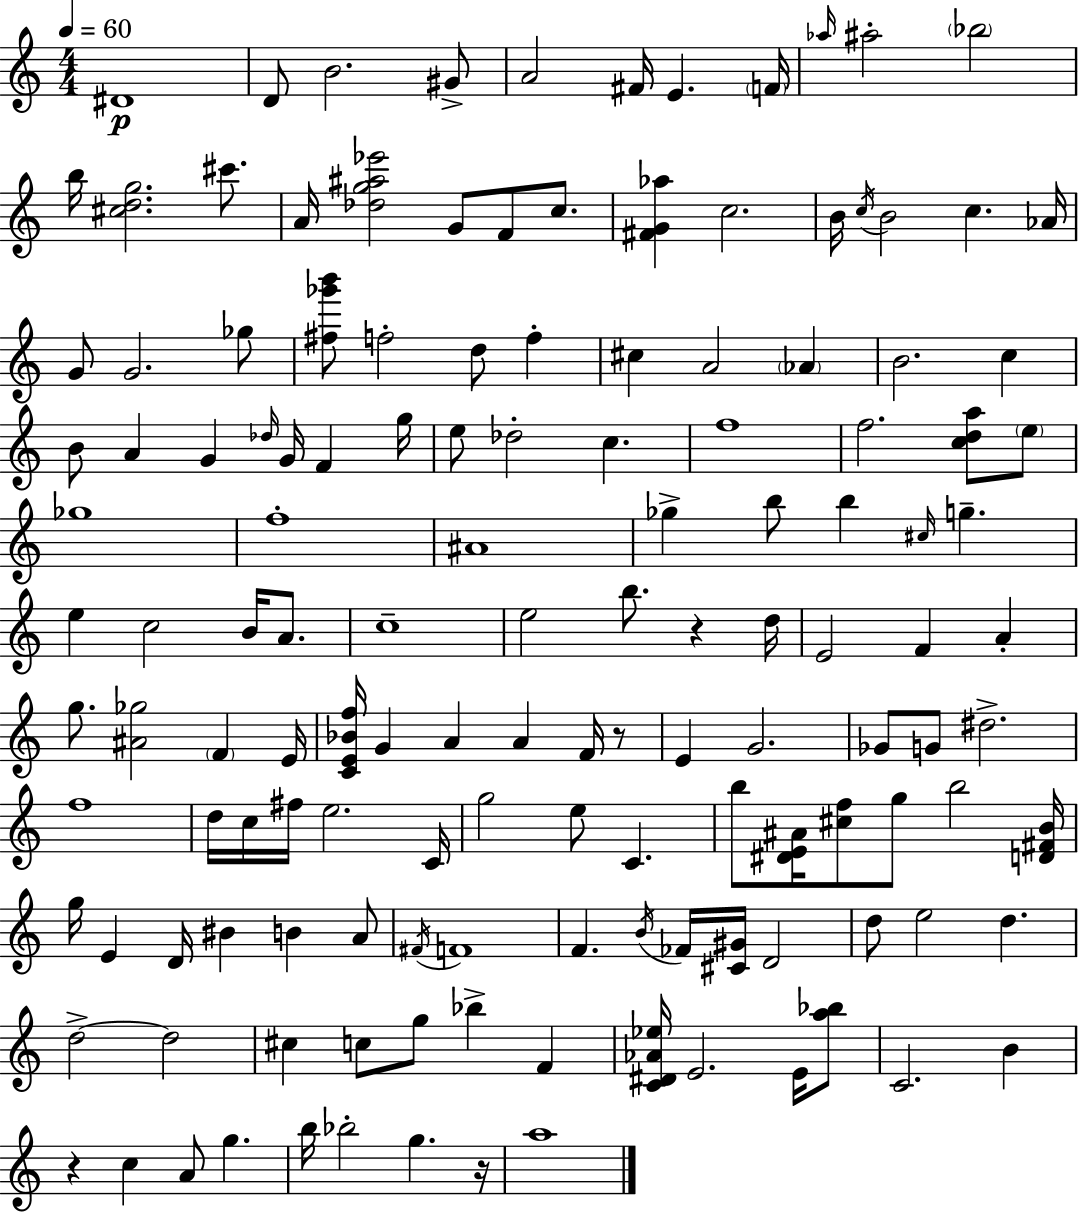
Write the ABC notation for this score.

X:1
T:
M:4/4
L:1/8
Q:1/4=60
K:C
!p!^D8 | D B6 !accent!^G | A4 ^F/2 E3 =F/2 | {_a/2} .^a4 _b4 |
b/2 [^cdg]6 ^c'3/2 | A/2 [_dg^a_e']4 G F c3/2 | [^FG_a]2 c6 | B/2 {/c/2} B4 c3 _A/2 |
G G6 _g | [^f_g'b'] .=f4 d .=f2 | ^c2 A4 _A2 | B6 c2 |
B A2 G2 {_d/2} G/2 F2 g/2 | e ._d4 c3 | f8 | f6 [cda] e |
_g8 | .f8 | ^A8 | !accent!_g2 b b2 {^c/2} !tenuto!=g3 |
e2 c4 B/2 A3/2 | !tenuto!c8 | e4 b3/2 z2 d/2 | E4 F2 .A2 |
g3/2 [^A_g]4 F2 E/2 | [CE_Bf]/2 G2 A2 A2 F/2 z | E2 G6 | _G =G !accent!^d6 |
f8 | d/2 c/2 ^f/2 e6 C/2 | g4 e C3 | b [^DE^A]/2 [^cf] g b4 [=D^FB]/2 |
g/2 E2 D/2 ^B2 =B2 A | {/^F/2} =F8 | F3 {/B/2} _F/2 [^C^G]/2 D4 | d e4 d3 |
!accent!d4- d4 | ^c2 =c g !accent!_b2 F2 | [C^D_A_e]/2 =E6 =E/2 [=a_b] | C6 B2 |
z2 c2 A g3 | b/2 ._b4 g3 z/2 | a8 |]